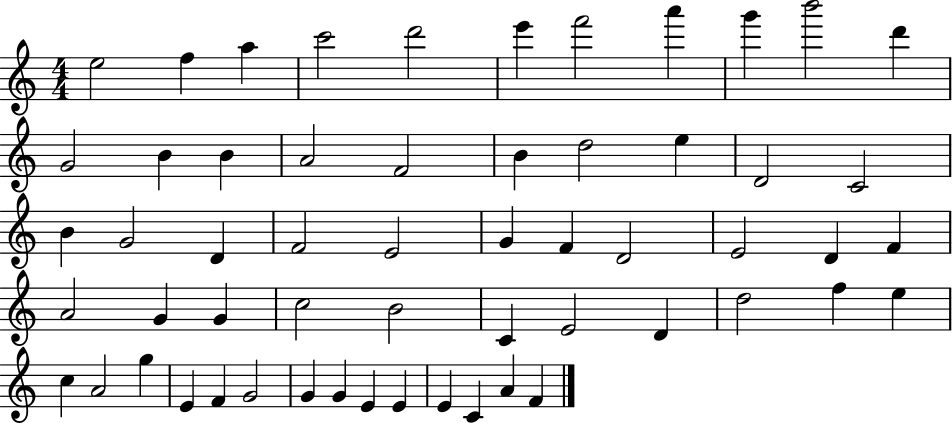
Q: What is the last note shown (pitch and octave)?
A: F4